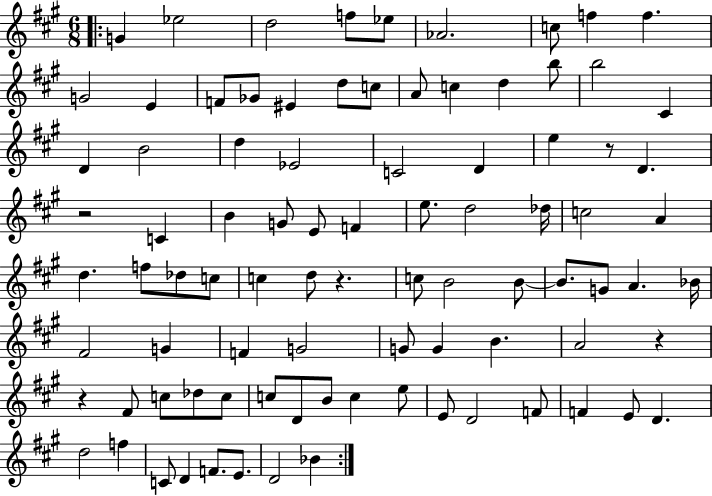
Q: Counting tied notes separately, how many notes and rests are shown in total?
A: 89